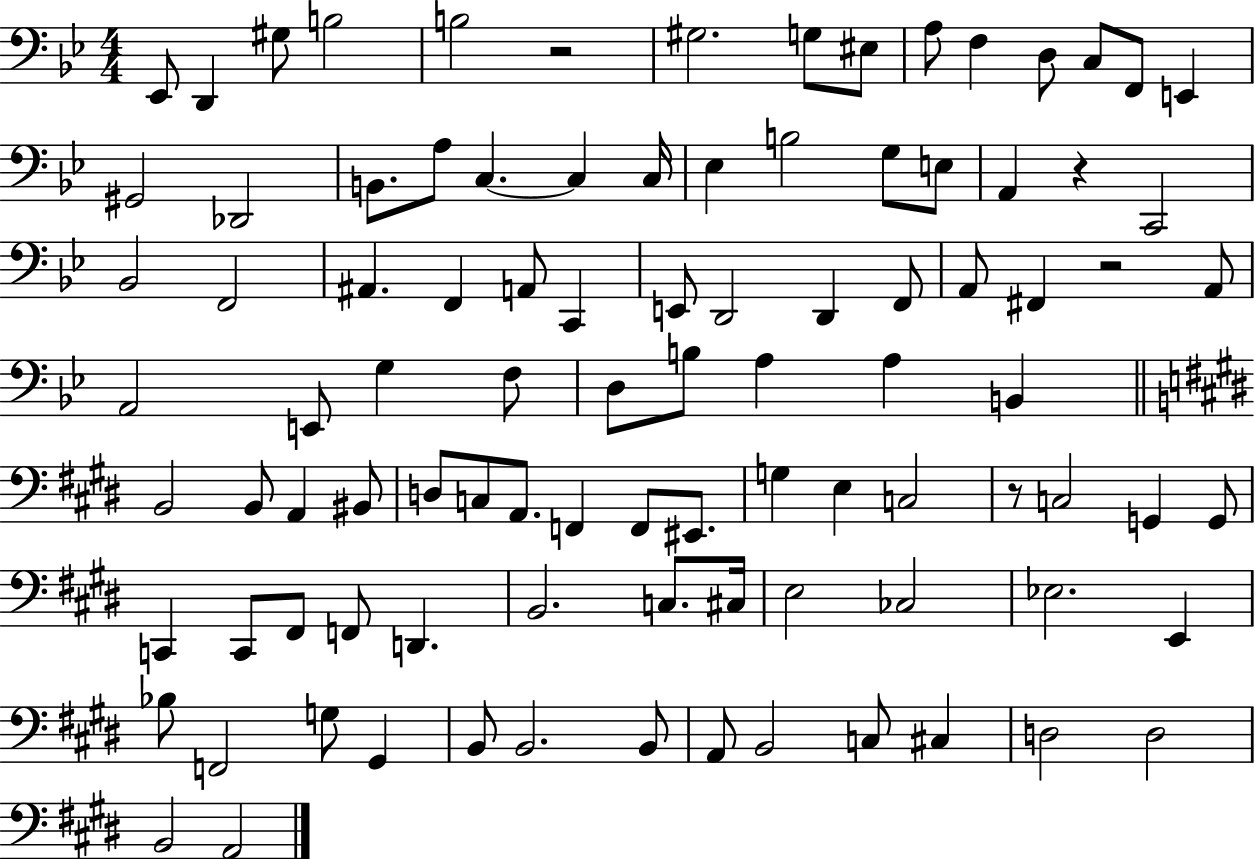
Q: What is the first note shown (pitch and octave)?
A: Eb2